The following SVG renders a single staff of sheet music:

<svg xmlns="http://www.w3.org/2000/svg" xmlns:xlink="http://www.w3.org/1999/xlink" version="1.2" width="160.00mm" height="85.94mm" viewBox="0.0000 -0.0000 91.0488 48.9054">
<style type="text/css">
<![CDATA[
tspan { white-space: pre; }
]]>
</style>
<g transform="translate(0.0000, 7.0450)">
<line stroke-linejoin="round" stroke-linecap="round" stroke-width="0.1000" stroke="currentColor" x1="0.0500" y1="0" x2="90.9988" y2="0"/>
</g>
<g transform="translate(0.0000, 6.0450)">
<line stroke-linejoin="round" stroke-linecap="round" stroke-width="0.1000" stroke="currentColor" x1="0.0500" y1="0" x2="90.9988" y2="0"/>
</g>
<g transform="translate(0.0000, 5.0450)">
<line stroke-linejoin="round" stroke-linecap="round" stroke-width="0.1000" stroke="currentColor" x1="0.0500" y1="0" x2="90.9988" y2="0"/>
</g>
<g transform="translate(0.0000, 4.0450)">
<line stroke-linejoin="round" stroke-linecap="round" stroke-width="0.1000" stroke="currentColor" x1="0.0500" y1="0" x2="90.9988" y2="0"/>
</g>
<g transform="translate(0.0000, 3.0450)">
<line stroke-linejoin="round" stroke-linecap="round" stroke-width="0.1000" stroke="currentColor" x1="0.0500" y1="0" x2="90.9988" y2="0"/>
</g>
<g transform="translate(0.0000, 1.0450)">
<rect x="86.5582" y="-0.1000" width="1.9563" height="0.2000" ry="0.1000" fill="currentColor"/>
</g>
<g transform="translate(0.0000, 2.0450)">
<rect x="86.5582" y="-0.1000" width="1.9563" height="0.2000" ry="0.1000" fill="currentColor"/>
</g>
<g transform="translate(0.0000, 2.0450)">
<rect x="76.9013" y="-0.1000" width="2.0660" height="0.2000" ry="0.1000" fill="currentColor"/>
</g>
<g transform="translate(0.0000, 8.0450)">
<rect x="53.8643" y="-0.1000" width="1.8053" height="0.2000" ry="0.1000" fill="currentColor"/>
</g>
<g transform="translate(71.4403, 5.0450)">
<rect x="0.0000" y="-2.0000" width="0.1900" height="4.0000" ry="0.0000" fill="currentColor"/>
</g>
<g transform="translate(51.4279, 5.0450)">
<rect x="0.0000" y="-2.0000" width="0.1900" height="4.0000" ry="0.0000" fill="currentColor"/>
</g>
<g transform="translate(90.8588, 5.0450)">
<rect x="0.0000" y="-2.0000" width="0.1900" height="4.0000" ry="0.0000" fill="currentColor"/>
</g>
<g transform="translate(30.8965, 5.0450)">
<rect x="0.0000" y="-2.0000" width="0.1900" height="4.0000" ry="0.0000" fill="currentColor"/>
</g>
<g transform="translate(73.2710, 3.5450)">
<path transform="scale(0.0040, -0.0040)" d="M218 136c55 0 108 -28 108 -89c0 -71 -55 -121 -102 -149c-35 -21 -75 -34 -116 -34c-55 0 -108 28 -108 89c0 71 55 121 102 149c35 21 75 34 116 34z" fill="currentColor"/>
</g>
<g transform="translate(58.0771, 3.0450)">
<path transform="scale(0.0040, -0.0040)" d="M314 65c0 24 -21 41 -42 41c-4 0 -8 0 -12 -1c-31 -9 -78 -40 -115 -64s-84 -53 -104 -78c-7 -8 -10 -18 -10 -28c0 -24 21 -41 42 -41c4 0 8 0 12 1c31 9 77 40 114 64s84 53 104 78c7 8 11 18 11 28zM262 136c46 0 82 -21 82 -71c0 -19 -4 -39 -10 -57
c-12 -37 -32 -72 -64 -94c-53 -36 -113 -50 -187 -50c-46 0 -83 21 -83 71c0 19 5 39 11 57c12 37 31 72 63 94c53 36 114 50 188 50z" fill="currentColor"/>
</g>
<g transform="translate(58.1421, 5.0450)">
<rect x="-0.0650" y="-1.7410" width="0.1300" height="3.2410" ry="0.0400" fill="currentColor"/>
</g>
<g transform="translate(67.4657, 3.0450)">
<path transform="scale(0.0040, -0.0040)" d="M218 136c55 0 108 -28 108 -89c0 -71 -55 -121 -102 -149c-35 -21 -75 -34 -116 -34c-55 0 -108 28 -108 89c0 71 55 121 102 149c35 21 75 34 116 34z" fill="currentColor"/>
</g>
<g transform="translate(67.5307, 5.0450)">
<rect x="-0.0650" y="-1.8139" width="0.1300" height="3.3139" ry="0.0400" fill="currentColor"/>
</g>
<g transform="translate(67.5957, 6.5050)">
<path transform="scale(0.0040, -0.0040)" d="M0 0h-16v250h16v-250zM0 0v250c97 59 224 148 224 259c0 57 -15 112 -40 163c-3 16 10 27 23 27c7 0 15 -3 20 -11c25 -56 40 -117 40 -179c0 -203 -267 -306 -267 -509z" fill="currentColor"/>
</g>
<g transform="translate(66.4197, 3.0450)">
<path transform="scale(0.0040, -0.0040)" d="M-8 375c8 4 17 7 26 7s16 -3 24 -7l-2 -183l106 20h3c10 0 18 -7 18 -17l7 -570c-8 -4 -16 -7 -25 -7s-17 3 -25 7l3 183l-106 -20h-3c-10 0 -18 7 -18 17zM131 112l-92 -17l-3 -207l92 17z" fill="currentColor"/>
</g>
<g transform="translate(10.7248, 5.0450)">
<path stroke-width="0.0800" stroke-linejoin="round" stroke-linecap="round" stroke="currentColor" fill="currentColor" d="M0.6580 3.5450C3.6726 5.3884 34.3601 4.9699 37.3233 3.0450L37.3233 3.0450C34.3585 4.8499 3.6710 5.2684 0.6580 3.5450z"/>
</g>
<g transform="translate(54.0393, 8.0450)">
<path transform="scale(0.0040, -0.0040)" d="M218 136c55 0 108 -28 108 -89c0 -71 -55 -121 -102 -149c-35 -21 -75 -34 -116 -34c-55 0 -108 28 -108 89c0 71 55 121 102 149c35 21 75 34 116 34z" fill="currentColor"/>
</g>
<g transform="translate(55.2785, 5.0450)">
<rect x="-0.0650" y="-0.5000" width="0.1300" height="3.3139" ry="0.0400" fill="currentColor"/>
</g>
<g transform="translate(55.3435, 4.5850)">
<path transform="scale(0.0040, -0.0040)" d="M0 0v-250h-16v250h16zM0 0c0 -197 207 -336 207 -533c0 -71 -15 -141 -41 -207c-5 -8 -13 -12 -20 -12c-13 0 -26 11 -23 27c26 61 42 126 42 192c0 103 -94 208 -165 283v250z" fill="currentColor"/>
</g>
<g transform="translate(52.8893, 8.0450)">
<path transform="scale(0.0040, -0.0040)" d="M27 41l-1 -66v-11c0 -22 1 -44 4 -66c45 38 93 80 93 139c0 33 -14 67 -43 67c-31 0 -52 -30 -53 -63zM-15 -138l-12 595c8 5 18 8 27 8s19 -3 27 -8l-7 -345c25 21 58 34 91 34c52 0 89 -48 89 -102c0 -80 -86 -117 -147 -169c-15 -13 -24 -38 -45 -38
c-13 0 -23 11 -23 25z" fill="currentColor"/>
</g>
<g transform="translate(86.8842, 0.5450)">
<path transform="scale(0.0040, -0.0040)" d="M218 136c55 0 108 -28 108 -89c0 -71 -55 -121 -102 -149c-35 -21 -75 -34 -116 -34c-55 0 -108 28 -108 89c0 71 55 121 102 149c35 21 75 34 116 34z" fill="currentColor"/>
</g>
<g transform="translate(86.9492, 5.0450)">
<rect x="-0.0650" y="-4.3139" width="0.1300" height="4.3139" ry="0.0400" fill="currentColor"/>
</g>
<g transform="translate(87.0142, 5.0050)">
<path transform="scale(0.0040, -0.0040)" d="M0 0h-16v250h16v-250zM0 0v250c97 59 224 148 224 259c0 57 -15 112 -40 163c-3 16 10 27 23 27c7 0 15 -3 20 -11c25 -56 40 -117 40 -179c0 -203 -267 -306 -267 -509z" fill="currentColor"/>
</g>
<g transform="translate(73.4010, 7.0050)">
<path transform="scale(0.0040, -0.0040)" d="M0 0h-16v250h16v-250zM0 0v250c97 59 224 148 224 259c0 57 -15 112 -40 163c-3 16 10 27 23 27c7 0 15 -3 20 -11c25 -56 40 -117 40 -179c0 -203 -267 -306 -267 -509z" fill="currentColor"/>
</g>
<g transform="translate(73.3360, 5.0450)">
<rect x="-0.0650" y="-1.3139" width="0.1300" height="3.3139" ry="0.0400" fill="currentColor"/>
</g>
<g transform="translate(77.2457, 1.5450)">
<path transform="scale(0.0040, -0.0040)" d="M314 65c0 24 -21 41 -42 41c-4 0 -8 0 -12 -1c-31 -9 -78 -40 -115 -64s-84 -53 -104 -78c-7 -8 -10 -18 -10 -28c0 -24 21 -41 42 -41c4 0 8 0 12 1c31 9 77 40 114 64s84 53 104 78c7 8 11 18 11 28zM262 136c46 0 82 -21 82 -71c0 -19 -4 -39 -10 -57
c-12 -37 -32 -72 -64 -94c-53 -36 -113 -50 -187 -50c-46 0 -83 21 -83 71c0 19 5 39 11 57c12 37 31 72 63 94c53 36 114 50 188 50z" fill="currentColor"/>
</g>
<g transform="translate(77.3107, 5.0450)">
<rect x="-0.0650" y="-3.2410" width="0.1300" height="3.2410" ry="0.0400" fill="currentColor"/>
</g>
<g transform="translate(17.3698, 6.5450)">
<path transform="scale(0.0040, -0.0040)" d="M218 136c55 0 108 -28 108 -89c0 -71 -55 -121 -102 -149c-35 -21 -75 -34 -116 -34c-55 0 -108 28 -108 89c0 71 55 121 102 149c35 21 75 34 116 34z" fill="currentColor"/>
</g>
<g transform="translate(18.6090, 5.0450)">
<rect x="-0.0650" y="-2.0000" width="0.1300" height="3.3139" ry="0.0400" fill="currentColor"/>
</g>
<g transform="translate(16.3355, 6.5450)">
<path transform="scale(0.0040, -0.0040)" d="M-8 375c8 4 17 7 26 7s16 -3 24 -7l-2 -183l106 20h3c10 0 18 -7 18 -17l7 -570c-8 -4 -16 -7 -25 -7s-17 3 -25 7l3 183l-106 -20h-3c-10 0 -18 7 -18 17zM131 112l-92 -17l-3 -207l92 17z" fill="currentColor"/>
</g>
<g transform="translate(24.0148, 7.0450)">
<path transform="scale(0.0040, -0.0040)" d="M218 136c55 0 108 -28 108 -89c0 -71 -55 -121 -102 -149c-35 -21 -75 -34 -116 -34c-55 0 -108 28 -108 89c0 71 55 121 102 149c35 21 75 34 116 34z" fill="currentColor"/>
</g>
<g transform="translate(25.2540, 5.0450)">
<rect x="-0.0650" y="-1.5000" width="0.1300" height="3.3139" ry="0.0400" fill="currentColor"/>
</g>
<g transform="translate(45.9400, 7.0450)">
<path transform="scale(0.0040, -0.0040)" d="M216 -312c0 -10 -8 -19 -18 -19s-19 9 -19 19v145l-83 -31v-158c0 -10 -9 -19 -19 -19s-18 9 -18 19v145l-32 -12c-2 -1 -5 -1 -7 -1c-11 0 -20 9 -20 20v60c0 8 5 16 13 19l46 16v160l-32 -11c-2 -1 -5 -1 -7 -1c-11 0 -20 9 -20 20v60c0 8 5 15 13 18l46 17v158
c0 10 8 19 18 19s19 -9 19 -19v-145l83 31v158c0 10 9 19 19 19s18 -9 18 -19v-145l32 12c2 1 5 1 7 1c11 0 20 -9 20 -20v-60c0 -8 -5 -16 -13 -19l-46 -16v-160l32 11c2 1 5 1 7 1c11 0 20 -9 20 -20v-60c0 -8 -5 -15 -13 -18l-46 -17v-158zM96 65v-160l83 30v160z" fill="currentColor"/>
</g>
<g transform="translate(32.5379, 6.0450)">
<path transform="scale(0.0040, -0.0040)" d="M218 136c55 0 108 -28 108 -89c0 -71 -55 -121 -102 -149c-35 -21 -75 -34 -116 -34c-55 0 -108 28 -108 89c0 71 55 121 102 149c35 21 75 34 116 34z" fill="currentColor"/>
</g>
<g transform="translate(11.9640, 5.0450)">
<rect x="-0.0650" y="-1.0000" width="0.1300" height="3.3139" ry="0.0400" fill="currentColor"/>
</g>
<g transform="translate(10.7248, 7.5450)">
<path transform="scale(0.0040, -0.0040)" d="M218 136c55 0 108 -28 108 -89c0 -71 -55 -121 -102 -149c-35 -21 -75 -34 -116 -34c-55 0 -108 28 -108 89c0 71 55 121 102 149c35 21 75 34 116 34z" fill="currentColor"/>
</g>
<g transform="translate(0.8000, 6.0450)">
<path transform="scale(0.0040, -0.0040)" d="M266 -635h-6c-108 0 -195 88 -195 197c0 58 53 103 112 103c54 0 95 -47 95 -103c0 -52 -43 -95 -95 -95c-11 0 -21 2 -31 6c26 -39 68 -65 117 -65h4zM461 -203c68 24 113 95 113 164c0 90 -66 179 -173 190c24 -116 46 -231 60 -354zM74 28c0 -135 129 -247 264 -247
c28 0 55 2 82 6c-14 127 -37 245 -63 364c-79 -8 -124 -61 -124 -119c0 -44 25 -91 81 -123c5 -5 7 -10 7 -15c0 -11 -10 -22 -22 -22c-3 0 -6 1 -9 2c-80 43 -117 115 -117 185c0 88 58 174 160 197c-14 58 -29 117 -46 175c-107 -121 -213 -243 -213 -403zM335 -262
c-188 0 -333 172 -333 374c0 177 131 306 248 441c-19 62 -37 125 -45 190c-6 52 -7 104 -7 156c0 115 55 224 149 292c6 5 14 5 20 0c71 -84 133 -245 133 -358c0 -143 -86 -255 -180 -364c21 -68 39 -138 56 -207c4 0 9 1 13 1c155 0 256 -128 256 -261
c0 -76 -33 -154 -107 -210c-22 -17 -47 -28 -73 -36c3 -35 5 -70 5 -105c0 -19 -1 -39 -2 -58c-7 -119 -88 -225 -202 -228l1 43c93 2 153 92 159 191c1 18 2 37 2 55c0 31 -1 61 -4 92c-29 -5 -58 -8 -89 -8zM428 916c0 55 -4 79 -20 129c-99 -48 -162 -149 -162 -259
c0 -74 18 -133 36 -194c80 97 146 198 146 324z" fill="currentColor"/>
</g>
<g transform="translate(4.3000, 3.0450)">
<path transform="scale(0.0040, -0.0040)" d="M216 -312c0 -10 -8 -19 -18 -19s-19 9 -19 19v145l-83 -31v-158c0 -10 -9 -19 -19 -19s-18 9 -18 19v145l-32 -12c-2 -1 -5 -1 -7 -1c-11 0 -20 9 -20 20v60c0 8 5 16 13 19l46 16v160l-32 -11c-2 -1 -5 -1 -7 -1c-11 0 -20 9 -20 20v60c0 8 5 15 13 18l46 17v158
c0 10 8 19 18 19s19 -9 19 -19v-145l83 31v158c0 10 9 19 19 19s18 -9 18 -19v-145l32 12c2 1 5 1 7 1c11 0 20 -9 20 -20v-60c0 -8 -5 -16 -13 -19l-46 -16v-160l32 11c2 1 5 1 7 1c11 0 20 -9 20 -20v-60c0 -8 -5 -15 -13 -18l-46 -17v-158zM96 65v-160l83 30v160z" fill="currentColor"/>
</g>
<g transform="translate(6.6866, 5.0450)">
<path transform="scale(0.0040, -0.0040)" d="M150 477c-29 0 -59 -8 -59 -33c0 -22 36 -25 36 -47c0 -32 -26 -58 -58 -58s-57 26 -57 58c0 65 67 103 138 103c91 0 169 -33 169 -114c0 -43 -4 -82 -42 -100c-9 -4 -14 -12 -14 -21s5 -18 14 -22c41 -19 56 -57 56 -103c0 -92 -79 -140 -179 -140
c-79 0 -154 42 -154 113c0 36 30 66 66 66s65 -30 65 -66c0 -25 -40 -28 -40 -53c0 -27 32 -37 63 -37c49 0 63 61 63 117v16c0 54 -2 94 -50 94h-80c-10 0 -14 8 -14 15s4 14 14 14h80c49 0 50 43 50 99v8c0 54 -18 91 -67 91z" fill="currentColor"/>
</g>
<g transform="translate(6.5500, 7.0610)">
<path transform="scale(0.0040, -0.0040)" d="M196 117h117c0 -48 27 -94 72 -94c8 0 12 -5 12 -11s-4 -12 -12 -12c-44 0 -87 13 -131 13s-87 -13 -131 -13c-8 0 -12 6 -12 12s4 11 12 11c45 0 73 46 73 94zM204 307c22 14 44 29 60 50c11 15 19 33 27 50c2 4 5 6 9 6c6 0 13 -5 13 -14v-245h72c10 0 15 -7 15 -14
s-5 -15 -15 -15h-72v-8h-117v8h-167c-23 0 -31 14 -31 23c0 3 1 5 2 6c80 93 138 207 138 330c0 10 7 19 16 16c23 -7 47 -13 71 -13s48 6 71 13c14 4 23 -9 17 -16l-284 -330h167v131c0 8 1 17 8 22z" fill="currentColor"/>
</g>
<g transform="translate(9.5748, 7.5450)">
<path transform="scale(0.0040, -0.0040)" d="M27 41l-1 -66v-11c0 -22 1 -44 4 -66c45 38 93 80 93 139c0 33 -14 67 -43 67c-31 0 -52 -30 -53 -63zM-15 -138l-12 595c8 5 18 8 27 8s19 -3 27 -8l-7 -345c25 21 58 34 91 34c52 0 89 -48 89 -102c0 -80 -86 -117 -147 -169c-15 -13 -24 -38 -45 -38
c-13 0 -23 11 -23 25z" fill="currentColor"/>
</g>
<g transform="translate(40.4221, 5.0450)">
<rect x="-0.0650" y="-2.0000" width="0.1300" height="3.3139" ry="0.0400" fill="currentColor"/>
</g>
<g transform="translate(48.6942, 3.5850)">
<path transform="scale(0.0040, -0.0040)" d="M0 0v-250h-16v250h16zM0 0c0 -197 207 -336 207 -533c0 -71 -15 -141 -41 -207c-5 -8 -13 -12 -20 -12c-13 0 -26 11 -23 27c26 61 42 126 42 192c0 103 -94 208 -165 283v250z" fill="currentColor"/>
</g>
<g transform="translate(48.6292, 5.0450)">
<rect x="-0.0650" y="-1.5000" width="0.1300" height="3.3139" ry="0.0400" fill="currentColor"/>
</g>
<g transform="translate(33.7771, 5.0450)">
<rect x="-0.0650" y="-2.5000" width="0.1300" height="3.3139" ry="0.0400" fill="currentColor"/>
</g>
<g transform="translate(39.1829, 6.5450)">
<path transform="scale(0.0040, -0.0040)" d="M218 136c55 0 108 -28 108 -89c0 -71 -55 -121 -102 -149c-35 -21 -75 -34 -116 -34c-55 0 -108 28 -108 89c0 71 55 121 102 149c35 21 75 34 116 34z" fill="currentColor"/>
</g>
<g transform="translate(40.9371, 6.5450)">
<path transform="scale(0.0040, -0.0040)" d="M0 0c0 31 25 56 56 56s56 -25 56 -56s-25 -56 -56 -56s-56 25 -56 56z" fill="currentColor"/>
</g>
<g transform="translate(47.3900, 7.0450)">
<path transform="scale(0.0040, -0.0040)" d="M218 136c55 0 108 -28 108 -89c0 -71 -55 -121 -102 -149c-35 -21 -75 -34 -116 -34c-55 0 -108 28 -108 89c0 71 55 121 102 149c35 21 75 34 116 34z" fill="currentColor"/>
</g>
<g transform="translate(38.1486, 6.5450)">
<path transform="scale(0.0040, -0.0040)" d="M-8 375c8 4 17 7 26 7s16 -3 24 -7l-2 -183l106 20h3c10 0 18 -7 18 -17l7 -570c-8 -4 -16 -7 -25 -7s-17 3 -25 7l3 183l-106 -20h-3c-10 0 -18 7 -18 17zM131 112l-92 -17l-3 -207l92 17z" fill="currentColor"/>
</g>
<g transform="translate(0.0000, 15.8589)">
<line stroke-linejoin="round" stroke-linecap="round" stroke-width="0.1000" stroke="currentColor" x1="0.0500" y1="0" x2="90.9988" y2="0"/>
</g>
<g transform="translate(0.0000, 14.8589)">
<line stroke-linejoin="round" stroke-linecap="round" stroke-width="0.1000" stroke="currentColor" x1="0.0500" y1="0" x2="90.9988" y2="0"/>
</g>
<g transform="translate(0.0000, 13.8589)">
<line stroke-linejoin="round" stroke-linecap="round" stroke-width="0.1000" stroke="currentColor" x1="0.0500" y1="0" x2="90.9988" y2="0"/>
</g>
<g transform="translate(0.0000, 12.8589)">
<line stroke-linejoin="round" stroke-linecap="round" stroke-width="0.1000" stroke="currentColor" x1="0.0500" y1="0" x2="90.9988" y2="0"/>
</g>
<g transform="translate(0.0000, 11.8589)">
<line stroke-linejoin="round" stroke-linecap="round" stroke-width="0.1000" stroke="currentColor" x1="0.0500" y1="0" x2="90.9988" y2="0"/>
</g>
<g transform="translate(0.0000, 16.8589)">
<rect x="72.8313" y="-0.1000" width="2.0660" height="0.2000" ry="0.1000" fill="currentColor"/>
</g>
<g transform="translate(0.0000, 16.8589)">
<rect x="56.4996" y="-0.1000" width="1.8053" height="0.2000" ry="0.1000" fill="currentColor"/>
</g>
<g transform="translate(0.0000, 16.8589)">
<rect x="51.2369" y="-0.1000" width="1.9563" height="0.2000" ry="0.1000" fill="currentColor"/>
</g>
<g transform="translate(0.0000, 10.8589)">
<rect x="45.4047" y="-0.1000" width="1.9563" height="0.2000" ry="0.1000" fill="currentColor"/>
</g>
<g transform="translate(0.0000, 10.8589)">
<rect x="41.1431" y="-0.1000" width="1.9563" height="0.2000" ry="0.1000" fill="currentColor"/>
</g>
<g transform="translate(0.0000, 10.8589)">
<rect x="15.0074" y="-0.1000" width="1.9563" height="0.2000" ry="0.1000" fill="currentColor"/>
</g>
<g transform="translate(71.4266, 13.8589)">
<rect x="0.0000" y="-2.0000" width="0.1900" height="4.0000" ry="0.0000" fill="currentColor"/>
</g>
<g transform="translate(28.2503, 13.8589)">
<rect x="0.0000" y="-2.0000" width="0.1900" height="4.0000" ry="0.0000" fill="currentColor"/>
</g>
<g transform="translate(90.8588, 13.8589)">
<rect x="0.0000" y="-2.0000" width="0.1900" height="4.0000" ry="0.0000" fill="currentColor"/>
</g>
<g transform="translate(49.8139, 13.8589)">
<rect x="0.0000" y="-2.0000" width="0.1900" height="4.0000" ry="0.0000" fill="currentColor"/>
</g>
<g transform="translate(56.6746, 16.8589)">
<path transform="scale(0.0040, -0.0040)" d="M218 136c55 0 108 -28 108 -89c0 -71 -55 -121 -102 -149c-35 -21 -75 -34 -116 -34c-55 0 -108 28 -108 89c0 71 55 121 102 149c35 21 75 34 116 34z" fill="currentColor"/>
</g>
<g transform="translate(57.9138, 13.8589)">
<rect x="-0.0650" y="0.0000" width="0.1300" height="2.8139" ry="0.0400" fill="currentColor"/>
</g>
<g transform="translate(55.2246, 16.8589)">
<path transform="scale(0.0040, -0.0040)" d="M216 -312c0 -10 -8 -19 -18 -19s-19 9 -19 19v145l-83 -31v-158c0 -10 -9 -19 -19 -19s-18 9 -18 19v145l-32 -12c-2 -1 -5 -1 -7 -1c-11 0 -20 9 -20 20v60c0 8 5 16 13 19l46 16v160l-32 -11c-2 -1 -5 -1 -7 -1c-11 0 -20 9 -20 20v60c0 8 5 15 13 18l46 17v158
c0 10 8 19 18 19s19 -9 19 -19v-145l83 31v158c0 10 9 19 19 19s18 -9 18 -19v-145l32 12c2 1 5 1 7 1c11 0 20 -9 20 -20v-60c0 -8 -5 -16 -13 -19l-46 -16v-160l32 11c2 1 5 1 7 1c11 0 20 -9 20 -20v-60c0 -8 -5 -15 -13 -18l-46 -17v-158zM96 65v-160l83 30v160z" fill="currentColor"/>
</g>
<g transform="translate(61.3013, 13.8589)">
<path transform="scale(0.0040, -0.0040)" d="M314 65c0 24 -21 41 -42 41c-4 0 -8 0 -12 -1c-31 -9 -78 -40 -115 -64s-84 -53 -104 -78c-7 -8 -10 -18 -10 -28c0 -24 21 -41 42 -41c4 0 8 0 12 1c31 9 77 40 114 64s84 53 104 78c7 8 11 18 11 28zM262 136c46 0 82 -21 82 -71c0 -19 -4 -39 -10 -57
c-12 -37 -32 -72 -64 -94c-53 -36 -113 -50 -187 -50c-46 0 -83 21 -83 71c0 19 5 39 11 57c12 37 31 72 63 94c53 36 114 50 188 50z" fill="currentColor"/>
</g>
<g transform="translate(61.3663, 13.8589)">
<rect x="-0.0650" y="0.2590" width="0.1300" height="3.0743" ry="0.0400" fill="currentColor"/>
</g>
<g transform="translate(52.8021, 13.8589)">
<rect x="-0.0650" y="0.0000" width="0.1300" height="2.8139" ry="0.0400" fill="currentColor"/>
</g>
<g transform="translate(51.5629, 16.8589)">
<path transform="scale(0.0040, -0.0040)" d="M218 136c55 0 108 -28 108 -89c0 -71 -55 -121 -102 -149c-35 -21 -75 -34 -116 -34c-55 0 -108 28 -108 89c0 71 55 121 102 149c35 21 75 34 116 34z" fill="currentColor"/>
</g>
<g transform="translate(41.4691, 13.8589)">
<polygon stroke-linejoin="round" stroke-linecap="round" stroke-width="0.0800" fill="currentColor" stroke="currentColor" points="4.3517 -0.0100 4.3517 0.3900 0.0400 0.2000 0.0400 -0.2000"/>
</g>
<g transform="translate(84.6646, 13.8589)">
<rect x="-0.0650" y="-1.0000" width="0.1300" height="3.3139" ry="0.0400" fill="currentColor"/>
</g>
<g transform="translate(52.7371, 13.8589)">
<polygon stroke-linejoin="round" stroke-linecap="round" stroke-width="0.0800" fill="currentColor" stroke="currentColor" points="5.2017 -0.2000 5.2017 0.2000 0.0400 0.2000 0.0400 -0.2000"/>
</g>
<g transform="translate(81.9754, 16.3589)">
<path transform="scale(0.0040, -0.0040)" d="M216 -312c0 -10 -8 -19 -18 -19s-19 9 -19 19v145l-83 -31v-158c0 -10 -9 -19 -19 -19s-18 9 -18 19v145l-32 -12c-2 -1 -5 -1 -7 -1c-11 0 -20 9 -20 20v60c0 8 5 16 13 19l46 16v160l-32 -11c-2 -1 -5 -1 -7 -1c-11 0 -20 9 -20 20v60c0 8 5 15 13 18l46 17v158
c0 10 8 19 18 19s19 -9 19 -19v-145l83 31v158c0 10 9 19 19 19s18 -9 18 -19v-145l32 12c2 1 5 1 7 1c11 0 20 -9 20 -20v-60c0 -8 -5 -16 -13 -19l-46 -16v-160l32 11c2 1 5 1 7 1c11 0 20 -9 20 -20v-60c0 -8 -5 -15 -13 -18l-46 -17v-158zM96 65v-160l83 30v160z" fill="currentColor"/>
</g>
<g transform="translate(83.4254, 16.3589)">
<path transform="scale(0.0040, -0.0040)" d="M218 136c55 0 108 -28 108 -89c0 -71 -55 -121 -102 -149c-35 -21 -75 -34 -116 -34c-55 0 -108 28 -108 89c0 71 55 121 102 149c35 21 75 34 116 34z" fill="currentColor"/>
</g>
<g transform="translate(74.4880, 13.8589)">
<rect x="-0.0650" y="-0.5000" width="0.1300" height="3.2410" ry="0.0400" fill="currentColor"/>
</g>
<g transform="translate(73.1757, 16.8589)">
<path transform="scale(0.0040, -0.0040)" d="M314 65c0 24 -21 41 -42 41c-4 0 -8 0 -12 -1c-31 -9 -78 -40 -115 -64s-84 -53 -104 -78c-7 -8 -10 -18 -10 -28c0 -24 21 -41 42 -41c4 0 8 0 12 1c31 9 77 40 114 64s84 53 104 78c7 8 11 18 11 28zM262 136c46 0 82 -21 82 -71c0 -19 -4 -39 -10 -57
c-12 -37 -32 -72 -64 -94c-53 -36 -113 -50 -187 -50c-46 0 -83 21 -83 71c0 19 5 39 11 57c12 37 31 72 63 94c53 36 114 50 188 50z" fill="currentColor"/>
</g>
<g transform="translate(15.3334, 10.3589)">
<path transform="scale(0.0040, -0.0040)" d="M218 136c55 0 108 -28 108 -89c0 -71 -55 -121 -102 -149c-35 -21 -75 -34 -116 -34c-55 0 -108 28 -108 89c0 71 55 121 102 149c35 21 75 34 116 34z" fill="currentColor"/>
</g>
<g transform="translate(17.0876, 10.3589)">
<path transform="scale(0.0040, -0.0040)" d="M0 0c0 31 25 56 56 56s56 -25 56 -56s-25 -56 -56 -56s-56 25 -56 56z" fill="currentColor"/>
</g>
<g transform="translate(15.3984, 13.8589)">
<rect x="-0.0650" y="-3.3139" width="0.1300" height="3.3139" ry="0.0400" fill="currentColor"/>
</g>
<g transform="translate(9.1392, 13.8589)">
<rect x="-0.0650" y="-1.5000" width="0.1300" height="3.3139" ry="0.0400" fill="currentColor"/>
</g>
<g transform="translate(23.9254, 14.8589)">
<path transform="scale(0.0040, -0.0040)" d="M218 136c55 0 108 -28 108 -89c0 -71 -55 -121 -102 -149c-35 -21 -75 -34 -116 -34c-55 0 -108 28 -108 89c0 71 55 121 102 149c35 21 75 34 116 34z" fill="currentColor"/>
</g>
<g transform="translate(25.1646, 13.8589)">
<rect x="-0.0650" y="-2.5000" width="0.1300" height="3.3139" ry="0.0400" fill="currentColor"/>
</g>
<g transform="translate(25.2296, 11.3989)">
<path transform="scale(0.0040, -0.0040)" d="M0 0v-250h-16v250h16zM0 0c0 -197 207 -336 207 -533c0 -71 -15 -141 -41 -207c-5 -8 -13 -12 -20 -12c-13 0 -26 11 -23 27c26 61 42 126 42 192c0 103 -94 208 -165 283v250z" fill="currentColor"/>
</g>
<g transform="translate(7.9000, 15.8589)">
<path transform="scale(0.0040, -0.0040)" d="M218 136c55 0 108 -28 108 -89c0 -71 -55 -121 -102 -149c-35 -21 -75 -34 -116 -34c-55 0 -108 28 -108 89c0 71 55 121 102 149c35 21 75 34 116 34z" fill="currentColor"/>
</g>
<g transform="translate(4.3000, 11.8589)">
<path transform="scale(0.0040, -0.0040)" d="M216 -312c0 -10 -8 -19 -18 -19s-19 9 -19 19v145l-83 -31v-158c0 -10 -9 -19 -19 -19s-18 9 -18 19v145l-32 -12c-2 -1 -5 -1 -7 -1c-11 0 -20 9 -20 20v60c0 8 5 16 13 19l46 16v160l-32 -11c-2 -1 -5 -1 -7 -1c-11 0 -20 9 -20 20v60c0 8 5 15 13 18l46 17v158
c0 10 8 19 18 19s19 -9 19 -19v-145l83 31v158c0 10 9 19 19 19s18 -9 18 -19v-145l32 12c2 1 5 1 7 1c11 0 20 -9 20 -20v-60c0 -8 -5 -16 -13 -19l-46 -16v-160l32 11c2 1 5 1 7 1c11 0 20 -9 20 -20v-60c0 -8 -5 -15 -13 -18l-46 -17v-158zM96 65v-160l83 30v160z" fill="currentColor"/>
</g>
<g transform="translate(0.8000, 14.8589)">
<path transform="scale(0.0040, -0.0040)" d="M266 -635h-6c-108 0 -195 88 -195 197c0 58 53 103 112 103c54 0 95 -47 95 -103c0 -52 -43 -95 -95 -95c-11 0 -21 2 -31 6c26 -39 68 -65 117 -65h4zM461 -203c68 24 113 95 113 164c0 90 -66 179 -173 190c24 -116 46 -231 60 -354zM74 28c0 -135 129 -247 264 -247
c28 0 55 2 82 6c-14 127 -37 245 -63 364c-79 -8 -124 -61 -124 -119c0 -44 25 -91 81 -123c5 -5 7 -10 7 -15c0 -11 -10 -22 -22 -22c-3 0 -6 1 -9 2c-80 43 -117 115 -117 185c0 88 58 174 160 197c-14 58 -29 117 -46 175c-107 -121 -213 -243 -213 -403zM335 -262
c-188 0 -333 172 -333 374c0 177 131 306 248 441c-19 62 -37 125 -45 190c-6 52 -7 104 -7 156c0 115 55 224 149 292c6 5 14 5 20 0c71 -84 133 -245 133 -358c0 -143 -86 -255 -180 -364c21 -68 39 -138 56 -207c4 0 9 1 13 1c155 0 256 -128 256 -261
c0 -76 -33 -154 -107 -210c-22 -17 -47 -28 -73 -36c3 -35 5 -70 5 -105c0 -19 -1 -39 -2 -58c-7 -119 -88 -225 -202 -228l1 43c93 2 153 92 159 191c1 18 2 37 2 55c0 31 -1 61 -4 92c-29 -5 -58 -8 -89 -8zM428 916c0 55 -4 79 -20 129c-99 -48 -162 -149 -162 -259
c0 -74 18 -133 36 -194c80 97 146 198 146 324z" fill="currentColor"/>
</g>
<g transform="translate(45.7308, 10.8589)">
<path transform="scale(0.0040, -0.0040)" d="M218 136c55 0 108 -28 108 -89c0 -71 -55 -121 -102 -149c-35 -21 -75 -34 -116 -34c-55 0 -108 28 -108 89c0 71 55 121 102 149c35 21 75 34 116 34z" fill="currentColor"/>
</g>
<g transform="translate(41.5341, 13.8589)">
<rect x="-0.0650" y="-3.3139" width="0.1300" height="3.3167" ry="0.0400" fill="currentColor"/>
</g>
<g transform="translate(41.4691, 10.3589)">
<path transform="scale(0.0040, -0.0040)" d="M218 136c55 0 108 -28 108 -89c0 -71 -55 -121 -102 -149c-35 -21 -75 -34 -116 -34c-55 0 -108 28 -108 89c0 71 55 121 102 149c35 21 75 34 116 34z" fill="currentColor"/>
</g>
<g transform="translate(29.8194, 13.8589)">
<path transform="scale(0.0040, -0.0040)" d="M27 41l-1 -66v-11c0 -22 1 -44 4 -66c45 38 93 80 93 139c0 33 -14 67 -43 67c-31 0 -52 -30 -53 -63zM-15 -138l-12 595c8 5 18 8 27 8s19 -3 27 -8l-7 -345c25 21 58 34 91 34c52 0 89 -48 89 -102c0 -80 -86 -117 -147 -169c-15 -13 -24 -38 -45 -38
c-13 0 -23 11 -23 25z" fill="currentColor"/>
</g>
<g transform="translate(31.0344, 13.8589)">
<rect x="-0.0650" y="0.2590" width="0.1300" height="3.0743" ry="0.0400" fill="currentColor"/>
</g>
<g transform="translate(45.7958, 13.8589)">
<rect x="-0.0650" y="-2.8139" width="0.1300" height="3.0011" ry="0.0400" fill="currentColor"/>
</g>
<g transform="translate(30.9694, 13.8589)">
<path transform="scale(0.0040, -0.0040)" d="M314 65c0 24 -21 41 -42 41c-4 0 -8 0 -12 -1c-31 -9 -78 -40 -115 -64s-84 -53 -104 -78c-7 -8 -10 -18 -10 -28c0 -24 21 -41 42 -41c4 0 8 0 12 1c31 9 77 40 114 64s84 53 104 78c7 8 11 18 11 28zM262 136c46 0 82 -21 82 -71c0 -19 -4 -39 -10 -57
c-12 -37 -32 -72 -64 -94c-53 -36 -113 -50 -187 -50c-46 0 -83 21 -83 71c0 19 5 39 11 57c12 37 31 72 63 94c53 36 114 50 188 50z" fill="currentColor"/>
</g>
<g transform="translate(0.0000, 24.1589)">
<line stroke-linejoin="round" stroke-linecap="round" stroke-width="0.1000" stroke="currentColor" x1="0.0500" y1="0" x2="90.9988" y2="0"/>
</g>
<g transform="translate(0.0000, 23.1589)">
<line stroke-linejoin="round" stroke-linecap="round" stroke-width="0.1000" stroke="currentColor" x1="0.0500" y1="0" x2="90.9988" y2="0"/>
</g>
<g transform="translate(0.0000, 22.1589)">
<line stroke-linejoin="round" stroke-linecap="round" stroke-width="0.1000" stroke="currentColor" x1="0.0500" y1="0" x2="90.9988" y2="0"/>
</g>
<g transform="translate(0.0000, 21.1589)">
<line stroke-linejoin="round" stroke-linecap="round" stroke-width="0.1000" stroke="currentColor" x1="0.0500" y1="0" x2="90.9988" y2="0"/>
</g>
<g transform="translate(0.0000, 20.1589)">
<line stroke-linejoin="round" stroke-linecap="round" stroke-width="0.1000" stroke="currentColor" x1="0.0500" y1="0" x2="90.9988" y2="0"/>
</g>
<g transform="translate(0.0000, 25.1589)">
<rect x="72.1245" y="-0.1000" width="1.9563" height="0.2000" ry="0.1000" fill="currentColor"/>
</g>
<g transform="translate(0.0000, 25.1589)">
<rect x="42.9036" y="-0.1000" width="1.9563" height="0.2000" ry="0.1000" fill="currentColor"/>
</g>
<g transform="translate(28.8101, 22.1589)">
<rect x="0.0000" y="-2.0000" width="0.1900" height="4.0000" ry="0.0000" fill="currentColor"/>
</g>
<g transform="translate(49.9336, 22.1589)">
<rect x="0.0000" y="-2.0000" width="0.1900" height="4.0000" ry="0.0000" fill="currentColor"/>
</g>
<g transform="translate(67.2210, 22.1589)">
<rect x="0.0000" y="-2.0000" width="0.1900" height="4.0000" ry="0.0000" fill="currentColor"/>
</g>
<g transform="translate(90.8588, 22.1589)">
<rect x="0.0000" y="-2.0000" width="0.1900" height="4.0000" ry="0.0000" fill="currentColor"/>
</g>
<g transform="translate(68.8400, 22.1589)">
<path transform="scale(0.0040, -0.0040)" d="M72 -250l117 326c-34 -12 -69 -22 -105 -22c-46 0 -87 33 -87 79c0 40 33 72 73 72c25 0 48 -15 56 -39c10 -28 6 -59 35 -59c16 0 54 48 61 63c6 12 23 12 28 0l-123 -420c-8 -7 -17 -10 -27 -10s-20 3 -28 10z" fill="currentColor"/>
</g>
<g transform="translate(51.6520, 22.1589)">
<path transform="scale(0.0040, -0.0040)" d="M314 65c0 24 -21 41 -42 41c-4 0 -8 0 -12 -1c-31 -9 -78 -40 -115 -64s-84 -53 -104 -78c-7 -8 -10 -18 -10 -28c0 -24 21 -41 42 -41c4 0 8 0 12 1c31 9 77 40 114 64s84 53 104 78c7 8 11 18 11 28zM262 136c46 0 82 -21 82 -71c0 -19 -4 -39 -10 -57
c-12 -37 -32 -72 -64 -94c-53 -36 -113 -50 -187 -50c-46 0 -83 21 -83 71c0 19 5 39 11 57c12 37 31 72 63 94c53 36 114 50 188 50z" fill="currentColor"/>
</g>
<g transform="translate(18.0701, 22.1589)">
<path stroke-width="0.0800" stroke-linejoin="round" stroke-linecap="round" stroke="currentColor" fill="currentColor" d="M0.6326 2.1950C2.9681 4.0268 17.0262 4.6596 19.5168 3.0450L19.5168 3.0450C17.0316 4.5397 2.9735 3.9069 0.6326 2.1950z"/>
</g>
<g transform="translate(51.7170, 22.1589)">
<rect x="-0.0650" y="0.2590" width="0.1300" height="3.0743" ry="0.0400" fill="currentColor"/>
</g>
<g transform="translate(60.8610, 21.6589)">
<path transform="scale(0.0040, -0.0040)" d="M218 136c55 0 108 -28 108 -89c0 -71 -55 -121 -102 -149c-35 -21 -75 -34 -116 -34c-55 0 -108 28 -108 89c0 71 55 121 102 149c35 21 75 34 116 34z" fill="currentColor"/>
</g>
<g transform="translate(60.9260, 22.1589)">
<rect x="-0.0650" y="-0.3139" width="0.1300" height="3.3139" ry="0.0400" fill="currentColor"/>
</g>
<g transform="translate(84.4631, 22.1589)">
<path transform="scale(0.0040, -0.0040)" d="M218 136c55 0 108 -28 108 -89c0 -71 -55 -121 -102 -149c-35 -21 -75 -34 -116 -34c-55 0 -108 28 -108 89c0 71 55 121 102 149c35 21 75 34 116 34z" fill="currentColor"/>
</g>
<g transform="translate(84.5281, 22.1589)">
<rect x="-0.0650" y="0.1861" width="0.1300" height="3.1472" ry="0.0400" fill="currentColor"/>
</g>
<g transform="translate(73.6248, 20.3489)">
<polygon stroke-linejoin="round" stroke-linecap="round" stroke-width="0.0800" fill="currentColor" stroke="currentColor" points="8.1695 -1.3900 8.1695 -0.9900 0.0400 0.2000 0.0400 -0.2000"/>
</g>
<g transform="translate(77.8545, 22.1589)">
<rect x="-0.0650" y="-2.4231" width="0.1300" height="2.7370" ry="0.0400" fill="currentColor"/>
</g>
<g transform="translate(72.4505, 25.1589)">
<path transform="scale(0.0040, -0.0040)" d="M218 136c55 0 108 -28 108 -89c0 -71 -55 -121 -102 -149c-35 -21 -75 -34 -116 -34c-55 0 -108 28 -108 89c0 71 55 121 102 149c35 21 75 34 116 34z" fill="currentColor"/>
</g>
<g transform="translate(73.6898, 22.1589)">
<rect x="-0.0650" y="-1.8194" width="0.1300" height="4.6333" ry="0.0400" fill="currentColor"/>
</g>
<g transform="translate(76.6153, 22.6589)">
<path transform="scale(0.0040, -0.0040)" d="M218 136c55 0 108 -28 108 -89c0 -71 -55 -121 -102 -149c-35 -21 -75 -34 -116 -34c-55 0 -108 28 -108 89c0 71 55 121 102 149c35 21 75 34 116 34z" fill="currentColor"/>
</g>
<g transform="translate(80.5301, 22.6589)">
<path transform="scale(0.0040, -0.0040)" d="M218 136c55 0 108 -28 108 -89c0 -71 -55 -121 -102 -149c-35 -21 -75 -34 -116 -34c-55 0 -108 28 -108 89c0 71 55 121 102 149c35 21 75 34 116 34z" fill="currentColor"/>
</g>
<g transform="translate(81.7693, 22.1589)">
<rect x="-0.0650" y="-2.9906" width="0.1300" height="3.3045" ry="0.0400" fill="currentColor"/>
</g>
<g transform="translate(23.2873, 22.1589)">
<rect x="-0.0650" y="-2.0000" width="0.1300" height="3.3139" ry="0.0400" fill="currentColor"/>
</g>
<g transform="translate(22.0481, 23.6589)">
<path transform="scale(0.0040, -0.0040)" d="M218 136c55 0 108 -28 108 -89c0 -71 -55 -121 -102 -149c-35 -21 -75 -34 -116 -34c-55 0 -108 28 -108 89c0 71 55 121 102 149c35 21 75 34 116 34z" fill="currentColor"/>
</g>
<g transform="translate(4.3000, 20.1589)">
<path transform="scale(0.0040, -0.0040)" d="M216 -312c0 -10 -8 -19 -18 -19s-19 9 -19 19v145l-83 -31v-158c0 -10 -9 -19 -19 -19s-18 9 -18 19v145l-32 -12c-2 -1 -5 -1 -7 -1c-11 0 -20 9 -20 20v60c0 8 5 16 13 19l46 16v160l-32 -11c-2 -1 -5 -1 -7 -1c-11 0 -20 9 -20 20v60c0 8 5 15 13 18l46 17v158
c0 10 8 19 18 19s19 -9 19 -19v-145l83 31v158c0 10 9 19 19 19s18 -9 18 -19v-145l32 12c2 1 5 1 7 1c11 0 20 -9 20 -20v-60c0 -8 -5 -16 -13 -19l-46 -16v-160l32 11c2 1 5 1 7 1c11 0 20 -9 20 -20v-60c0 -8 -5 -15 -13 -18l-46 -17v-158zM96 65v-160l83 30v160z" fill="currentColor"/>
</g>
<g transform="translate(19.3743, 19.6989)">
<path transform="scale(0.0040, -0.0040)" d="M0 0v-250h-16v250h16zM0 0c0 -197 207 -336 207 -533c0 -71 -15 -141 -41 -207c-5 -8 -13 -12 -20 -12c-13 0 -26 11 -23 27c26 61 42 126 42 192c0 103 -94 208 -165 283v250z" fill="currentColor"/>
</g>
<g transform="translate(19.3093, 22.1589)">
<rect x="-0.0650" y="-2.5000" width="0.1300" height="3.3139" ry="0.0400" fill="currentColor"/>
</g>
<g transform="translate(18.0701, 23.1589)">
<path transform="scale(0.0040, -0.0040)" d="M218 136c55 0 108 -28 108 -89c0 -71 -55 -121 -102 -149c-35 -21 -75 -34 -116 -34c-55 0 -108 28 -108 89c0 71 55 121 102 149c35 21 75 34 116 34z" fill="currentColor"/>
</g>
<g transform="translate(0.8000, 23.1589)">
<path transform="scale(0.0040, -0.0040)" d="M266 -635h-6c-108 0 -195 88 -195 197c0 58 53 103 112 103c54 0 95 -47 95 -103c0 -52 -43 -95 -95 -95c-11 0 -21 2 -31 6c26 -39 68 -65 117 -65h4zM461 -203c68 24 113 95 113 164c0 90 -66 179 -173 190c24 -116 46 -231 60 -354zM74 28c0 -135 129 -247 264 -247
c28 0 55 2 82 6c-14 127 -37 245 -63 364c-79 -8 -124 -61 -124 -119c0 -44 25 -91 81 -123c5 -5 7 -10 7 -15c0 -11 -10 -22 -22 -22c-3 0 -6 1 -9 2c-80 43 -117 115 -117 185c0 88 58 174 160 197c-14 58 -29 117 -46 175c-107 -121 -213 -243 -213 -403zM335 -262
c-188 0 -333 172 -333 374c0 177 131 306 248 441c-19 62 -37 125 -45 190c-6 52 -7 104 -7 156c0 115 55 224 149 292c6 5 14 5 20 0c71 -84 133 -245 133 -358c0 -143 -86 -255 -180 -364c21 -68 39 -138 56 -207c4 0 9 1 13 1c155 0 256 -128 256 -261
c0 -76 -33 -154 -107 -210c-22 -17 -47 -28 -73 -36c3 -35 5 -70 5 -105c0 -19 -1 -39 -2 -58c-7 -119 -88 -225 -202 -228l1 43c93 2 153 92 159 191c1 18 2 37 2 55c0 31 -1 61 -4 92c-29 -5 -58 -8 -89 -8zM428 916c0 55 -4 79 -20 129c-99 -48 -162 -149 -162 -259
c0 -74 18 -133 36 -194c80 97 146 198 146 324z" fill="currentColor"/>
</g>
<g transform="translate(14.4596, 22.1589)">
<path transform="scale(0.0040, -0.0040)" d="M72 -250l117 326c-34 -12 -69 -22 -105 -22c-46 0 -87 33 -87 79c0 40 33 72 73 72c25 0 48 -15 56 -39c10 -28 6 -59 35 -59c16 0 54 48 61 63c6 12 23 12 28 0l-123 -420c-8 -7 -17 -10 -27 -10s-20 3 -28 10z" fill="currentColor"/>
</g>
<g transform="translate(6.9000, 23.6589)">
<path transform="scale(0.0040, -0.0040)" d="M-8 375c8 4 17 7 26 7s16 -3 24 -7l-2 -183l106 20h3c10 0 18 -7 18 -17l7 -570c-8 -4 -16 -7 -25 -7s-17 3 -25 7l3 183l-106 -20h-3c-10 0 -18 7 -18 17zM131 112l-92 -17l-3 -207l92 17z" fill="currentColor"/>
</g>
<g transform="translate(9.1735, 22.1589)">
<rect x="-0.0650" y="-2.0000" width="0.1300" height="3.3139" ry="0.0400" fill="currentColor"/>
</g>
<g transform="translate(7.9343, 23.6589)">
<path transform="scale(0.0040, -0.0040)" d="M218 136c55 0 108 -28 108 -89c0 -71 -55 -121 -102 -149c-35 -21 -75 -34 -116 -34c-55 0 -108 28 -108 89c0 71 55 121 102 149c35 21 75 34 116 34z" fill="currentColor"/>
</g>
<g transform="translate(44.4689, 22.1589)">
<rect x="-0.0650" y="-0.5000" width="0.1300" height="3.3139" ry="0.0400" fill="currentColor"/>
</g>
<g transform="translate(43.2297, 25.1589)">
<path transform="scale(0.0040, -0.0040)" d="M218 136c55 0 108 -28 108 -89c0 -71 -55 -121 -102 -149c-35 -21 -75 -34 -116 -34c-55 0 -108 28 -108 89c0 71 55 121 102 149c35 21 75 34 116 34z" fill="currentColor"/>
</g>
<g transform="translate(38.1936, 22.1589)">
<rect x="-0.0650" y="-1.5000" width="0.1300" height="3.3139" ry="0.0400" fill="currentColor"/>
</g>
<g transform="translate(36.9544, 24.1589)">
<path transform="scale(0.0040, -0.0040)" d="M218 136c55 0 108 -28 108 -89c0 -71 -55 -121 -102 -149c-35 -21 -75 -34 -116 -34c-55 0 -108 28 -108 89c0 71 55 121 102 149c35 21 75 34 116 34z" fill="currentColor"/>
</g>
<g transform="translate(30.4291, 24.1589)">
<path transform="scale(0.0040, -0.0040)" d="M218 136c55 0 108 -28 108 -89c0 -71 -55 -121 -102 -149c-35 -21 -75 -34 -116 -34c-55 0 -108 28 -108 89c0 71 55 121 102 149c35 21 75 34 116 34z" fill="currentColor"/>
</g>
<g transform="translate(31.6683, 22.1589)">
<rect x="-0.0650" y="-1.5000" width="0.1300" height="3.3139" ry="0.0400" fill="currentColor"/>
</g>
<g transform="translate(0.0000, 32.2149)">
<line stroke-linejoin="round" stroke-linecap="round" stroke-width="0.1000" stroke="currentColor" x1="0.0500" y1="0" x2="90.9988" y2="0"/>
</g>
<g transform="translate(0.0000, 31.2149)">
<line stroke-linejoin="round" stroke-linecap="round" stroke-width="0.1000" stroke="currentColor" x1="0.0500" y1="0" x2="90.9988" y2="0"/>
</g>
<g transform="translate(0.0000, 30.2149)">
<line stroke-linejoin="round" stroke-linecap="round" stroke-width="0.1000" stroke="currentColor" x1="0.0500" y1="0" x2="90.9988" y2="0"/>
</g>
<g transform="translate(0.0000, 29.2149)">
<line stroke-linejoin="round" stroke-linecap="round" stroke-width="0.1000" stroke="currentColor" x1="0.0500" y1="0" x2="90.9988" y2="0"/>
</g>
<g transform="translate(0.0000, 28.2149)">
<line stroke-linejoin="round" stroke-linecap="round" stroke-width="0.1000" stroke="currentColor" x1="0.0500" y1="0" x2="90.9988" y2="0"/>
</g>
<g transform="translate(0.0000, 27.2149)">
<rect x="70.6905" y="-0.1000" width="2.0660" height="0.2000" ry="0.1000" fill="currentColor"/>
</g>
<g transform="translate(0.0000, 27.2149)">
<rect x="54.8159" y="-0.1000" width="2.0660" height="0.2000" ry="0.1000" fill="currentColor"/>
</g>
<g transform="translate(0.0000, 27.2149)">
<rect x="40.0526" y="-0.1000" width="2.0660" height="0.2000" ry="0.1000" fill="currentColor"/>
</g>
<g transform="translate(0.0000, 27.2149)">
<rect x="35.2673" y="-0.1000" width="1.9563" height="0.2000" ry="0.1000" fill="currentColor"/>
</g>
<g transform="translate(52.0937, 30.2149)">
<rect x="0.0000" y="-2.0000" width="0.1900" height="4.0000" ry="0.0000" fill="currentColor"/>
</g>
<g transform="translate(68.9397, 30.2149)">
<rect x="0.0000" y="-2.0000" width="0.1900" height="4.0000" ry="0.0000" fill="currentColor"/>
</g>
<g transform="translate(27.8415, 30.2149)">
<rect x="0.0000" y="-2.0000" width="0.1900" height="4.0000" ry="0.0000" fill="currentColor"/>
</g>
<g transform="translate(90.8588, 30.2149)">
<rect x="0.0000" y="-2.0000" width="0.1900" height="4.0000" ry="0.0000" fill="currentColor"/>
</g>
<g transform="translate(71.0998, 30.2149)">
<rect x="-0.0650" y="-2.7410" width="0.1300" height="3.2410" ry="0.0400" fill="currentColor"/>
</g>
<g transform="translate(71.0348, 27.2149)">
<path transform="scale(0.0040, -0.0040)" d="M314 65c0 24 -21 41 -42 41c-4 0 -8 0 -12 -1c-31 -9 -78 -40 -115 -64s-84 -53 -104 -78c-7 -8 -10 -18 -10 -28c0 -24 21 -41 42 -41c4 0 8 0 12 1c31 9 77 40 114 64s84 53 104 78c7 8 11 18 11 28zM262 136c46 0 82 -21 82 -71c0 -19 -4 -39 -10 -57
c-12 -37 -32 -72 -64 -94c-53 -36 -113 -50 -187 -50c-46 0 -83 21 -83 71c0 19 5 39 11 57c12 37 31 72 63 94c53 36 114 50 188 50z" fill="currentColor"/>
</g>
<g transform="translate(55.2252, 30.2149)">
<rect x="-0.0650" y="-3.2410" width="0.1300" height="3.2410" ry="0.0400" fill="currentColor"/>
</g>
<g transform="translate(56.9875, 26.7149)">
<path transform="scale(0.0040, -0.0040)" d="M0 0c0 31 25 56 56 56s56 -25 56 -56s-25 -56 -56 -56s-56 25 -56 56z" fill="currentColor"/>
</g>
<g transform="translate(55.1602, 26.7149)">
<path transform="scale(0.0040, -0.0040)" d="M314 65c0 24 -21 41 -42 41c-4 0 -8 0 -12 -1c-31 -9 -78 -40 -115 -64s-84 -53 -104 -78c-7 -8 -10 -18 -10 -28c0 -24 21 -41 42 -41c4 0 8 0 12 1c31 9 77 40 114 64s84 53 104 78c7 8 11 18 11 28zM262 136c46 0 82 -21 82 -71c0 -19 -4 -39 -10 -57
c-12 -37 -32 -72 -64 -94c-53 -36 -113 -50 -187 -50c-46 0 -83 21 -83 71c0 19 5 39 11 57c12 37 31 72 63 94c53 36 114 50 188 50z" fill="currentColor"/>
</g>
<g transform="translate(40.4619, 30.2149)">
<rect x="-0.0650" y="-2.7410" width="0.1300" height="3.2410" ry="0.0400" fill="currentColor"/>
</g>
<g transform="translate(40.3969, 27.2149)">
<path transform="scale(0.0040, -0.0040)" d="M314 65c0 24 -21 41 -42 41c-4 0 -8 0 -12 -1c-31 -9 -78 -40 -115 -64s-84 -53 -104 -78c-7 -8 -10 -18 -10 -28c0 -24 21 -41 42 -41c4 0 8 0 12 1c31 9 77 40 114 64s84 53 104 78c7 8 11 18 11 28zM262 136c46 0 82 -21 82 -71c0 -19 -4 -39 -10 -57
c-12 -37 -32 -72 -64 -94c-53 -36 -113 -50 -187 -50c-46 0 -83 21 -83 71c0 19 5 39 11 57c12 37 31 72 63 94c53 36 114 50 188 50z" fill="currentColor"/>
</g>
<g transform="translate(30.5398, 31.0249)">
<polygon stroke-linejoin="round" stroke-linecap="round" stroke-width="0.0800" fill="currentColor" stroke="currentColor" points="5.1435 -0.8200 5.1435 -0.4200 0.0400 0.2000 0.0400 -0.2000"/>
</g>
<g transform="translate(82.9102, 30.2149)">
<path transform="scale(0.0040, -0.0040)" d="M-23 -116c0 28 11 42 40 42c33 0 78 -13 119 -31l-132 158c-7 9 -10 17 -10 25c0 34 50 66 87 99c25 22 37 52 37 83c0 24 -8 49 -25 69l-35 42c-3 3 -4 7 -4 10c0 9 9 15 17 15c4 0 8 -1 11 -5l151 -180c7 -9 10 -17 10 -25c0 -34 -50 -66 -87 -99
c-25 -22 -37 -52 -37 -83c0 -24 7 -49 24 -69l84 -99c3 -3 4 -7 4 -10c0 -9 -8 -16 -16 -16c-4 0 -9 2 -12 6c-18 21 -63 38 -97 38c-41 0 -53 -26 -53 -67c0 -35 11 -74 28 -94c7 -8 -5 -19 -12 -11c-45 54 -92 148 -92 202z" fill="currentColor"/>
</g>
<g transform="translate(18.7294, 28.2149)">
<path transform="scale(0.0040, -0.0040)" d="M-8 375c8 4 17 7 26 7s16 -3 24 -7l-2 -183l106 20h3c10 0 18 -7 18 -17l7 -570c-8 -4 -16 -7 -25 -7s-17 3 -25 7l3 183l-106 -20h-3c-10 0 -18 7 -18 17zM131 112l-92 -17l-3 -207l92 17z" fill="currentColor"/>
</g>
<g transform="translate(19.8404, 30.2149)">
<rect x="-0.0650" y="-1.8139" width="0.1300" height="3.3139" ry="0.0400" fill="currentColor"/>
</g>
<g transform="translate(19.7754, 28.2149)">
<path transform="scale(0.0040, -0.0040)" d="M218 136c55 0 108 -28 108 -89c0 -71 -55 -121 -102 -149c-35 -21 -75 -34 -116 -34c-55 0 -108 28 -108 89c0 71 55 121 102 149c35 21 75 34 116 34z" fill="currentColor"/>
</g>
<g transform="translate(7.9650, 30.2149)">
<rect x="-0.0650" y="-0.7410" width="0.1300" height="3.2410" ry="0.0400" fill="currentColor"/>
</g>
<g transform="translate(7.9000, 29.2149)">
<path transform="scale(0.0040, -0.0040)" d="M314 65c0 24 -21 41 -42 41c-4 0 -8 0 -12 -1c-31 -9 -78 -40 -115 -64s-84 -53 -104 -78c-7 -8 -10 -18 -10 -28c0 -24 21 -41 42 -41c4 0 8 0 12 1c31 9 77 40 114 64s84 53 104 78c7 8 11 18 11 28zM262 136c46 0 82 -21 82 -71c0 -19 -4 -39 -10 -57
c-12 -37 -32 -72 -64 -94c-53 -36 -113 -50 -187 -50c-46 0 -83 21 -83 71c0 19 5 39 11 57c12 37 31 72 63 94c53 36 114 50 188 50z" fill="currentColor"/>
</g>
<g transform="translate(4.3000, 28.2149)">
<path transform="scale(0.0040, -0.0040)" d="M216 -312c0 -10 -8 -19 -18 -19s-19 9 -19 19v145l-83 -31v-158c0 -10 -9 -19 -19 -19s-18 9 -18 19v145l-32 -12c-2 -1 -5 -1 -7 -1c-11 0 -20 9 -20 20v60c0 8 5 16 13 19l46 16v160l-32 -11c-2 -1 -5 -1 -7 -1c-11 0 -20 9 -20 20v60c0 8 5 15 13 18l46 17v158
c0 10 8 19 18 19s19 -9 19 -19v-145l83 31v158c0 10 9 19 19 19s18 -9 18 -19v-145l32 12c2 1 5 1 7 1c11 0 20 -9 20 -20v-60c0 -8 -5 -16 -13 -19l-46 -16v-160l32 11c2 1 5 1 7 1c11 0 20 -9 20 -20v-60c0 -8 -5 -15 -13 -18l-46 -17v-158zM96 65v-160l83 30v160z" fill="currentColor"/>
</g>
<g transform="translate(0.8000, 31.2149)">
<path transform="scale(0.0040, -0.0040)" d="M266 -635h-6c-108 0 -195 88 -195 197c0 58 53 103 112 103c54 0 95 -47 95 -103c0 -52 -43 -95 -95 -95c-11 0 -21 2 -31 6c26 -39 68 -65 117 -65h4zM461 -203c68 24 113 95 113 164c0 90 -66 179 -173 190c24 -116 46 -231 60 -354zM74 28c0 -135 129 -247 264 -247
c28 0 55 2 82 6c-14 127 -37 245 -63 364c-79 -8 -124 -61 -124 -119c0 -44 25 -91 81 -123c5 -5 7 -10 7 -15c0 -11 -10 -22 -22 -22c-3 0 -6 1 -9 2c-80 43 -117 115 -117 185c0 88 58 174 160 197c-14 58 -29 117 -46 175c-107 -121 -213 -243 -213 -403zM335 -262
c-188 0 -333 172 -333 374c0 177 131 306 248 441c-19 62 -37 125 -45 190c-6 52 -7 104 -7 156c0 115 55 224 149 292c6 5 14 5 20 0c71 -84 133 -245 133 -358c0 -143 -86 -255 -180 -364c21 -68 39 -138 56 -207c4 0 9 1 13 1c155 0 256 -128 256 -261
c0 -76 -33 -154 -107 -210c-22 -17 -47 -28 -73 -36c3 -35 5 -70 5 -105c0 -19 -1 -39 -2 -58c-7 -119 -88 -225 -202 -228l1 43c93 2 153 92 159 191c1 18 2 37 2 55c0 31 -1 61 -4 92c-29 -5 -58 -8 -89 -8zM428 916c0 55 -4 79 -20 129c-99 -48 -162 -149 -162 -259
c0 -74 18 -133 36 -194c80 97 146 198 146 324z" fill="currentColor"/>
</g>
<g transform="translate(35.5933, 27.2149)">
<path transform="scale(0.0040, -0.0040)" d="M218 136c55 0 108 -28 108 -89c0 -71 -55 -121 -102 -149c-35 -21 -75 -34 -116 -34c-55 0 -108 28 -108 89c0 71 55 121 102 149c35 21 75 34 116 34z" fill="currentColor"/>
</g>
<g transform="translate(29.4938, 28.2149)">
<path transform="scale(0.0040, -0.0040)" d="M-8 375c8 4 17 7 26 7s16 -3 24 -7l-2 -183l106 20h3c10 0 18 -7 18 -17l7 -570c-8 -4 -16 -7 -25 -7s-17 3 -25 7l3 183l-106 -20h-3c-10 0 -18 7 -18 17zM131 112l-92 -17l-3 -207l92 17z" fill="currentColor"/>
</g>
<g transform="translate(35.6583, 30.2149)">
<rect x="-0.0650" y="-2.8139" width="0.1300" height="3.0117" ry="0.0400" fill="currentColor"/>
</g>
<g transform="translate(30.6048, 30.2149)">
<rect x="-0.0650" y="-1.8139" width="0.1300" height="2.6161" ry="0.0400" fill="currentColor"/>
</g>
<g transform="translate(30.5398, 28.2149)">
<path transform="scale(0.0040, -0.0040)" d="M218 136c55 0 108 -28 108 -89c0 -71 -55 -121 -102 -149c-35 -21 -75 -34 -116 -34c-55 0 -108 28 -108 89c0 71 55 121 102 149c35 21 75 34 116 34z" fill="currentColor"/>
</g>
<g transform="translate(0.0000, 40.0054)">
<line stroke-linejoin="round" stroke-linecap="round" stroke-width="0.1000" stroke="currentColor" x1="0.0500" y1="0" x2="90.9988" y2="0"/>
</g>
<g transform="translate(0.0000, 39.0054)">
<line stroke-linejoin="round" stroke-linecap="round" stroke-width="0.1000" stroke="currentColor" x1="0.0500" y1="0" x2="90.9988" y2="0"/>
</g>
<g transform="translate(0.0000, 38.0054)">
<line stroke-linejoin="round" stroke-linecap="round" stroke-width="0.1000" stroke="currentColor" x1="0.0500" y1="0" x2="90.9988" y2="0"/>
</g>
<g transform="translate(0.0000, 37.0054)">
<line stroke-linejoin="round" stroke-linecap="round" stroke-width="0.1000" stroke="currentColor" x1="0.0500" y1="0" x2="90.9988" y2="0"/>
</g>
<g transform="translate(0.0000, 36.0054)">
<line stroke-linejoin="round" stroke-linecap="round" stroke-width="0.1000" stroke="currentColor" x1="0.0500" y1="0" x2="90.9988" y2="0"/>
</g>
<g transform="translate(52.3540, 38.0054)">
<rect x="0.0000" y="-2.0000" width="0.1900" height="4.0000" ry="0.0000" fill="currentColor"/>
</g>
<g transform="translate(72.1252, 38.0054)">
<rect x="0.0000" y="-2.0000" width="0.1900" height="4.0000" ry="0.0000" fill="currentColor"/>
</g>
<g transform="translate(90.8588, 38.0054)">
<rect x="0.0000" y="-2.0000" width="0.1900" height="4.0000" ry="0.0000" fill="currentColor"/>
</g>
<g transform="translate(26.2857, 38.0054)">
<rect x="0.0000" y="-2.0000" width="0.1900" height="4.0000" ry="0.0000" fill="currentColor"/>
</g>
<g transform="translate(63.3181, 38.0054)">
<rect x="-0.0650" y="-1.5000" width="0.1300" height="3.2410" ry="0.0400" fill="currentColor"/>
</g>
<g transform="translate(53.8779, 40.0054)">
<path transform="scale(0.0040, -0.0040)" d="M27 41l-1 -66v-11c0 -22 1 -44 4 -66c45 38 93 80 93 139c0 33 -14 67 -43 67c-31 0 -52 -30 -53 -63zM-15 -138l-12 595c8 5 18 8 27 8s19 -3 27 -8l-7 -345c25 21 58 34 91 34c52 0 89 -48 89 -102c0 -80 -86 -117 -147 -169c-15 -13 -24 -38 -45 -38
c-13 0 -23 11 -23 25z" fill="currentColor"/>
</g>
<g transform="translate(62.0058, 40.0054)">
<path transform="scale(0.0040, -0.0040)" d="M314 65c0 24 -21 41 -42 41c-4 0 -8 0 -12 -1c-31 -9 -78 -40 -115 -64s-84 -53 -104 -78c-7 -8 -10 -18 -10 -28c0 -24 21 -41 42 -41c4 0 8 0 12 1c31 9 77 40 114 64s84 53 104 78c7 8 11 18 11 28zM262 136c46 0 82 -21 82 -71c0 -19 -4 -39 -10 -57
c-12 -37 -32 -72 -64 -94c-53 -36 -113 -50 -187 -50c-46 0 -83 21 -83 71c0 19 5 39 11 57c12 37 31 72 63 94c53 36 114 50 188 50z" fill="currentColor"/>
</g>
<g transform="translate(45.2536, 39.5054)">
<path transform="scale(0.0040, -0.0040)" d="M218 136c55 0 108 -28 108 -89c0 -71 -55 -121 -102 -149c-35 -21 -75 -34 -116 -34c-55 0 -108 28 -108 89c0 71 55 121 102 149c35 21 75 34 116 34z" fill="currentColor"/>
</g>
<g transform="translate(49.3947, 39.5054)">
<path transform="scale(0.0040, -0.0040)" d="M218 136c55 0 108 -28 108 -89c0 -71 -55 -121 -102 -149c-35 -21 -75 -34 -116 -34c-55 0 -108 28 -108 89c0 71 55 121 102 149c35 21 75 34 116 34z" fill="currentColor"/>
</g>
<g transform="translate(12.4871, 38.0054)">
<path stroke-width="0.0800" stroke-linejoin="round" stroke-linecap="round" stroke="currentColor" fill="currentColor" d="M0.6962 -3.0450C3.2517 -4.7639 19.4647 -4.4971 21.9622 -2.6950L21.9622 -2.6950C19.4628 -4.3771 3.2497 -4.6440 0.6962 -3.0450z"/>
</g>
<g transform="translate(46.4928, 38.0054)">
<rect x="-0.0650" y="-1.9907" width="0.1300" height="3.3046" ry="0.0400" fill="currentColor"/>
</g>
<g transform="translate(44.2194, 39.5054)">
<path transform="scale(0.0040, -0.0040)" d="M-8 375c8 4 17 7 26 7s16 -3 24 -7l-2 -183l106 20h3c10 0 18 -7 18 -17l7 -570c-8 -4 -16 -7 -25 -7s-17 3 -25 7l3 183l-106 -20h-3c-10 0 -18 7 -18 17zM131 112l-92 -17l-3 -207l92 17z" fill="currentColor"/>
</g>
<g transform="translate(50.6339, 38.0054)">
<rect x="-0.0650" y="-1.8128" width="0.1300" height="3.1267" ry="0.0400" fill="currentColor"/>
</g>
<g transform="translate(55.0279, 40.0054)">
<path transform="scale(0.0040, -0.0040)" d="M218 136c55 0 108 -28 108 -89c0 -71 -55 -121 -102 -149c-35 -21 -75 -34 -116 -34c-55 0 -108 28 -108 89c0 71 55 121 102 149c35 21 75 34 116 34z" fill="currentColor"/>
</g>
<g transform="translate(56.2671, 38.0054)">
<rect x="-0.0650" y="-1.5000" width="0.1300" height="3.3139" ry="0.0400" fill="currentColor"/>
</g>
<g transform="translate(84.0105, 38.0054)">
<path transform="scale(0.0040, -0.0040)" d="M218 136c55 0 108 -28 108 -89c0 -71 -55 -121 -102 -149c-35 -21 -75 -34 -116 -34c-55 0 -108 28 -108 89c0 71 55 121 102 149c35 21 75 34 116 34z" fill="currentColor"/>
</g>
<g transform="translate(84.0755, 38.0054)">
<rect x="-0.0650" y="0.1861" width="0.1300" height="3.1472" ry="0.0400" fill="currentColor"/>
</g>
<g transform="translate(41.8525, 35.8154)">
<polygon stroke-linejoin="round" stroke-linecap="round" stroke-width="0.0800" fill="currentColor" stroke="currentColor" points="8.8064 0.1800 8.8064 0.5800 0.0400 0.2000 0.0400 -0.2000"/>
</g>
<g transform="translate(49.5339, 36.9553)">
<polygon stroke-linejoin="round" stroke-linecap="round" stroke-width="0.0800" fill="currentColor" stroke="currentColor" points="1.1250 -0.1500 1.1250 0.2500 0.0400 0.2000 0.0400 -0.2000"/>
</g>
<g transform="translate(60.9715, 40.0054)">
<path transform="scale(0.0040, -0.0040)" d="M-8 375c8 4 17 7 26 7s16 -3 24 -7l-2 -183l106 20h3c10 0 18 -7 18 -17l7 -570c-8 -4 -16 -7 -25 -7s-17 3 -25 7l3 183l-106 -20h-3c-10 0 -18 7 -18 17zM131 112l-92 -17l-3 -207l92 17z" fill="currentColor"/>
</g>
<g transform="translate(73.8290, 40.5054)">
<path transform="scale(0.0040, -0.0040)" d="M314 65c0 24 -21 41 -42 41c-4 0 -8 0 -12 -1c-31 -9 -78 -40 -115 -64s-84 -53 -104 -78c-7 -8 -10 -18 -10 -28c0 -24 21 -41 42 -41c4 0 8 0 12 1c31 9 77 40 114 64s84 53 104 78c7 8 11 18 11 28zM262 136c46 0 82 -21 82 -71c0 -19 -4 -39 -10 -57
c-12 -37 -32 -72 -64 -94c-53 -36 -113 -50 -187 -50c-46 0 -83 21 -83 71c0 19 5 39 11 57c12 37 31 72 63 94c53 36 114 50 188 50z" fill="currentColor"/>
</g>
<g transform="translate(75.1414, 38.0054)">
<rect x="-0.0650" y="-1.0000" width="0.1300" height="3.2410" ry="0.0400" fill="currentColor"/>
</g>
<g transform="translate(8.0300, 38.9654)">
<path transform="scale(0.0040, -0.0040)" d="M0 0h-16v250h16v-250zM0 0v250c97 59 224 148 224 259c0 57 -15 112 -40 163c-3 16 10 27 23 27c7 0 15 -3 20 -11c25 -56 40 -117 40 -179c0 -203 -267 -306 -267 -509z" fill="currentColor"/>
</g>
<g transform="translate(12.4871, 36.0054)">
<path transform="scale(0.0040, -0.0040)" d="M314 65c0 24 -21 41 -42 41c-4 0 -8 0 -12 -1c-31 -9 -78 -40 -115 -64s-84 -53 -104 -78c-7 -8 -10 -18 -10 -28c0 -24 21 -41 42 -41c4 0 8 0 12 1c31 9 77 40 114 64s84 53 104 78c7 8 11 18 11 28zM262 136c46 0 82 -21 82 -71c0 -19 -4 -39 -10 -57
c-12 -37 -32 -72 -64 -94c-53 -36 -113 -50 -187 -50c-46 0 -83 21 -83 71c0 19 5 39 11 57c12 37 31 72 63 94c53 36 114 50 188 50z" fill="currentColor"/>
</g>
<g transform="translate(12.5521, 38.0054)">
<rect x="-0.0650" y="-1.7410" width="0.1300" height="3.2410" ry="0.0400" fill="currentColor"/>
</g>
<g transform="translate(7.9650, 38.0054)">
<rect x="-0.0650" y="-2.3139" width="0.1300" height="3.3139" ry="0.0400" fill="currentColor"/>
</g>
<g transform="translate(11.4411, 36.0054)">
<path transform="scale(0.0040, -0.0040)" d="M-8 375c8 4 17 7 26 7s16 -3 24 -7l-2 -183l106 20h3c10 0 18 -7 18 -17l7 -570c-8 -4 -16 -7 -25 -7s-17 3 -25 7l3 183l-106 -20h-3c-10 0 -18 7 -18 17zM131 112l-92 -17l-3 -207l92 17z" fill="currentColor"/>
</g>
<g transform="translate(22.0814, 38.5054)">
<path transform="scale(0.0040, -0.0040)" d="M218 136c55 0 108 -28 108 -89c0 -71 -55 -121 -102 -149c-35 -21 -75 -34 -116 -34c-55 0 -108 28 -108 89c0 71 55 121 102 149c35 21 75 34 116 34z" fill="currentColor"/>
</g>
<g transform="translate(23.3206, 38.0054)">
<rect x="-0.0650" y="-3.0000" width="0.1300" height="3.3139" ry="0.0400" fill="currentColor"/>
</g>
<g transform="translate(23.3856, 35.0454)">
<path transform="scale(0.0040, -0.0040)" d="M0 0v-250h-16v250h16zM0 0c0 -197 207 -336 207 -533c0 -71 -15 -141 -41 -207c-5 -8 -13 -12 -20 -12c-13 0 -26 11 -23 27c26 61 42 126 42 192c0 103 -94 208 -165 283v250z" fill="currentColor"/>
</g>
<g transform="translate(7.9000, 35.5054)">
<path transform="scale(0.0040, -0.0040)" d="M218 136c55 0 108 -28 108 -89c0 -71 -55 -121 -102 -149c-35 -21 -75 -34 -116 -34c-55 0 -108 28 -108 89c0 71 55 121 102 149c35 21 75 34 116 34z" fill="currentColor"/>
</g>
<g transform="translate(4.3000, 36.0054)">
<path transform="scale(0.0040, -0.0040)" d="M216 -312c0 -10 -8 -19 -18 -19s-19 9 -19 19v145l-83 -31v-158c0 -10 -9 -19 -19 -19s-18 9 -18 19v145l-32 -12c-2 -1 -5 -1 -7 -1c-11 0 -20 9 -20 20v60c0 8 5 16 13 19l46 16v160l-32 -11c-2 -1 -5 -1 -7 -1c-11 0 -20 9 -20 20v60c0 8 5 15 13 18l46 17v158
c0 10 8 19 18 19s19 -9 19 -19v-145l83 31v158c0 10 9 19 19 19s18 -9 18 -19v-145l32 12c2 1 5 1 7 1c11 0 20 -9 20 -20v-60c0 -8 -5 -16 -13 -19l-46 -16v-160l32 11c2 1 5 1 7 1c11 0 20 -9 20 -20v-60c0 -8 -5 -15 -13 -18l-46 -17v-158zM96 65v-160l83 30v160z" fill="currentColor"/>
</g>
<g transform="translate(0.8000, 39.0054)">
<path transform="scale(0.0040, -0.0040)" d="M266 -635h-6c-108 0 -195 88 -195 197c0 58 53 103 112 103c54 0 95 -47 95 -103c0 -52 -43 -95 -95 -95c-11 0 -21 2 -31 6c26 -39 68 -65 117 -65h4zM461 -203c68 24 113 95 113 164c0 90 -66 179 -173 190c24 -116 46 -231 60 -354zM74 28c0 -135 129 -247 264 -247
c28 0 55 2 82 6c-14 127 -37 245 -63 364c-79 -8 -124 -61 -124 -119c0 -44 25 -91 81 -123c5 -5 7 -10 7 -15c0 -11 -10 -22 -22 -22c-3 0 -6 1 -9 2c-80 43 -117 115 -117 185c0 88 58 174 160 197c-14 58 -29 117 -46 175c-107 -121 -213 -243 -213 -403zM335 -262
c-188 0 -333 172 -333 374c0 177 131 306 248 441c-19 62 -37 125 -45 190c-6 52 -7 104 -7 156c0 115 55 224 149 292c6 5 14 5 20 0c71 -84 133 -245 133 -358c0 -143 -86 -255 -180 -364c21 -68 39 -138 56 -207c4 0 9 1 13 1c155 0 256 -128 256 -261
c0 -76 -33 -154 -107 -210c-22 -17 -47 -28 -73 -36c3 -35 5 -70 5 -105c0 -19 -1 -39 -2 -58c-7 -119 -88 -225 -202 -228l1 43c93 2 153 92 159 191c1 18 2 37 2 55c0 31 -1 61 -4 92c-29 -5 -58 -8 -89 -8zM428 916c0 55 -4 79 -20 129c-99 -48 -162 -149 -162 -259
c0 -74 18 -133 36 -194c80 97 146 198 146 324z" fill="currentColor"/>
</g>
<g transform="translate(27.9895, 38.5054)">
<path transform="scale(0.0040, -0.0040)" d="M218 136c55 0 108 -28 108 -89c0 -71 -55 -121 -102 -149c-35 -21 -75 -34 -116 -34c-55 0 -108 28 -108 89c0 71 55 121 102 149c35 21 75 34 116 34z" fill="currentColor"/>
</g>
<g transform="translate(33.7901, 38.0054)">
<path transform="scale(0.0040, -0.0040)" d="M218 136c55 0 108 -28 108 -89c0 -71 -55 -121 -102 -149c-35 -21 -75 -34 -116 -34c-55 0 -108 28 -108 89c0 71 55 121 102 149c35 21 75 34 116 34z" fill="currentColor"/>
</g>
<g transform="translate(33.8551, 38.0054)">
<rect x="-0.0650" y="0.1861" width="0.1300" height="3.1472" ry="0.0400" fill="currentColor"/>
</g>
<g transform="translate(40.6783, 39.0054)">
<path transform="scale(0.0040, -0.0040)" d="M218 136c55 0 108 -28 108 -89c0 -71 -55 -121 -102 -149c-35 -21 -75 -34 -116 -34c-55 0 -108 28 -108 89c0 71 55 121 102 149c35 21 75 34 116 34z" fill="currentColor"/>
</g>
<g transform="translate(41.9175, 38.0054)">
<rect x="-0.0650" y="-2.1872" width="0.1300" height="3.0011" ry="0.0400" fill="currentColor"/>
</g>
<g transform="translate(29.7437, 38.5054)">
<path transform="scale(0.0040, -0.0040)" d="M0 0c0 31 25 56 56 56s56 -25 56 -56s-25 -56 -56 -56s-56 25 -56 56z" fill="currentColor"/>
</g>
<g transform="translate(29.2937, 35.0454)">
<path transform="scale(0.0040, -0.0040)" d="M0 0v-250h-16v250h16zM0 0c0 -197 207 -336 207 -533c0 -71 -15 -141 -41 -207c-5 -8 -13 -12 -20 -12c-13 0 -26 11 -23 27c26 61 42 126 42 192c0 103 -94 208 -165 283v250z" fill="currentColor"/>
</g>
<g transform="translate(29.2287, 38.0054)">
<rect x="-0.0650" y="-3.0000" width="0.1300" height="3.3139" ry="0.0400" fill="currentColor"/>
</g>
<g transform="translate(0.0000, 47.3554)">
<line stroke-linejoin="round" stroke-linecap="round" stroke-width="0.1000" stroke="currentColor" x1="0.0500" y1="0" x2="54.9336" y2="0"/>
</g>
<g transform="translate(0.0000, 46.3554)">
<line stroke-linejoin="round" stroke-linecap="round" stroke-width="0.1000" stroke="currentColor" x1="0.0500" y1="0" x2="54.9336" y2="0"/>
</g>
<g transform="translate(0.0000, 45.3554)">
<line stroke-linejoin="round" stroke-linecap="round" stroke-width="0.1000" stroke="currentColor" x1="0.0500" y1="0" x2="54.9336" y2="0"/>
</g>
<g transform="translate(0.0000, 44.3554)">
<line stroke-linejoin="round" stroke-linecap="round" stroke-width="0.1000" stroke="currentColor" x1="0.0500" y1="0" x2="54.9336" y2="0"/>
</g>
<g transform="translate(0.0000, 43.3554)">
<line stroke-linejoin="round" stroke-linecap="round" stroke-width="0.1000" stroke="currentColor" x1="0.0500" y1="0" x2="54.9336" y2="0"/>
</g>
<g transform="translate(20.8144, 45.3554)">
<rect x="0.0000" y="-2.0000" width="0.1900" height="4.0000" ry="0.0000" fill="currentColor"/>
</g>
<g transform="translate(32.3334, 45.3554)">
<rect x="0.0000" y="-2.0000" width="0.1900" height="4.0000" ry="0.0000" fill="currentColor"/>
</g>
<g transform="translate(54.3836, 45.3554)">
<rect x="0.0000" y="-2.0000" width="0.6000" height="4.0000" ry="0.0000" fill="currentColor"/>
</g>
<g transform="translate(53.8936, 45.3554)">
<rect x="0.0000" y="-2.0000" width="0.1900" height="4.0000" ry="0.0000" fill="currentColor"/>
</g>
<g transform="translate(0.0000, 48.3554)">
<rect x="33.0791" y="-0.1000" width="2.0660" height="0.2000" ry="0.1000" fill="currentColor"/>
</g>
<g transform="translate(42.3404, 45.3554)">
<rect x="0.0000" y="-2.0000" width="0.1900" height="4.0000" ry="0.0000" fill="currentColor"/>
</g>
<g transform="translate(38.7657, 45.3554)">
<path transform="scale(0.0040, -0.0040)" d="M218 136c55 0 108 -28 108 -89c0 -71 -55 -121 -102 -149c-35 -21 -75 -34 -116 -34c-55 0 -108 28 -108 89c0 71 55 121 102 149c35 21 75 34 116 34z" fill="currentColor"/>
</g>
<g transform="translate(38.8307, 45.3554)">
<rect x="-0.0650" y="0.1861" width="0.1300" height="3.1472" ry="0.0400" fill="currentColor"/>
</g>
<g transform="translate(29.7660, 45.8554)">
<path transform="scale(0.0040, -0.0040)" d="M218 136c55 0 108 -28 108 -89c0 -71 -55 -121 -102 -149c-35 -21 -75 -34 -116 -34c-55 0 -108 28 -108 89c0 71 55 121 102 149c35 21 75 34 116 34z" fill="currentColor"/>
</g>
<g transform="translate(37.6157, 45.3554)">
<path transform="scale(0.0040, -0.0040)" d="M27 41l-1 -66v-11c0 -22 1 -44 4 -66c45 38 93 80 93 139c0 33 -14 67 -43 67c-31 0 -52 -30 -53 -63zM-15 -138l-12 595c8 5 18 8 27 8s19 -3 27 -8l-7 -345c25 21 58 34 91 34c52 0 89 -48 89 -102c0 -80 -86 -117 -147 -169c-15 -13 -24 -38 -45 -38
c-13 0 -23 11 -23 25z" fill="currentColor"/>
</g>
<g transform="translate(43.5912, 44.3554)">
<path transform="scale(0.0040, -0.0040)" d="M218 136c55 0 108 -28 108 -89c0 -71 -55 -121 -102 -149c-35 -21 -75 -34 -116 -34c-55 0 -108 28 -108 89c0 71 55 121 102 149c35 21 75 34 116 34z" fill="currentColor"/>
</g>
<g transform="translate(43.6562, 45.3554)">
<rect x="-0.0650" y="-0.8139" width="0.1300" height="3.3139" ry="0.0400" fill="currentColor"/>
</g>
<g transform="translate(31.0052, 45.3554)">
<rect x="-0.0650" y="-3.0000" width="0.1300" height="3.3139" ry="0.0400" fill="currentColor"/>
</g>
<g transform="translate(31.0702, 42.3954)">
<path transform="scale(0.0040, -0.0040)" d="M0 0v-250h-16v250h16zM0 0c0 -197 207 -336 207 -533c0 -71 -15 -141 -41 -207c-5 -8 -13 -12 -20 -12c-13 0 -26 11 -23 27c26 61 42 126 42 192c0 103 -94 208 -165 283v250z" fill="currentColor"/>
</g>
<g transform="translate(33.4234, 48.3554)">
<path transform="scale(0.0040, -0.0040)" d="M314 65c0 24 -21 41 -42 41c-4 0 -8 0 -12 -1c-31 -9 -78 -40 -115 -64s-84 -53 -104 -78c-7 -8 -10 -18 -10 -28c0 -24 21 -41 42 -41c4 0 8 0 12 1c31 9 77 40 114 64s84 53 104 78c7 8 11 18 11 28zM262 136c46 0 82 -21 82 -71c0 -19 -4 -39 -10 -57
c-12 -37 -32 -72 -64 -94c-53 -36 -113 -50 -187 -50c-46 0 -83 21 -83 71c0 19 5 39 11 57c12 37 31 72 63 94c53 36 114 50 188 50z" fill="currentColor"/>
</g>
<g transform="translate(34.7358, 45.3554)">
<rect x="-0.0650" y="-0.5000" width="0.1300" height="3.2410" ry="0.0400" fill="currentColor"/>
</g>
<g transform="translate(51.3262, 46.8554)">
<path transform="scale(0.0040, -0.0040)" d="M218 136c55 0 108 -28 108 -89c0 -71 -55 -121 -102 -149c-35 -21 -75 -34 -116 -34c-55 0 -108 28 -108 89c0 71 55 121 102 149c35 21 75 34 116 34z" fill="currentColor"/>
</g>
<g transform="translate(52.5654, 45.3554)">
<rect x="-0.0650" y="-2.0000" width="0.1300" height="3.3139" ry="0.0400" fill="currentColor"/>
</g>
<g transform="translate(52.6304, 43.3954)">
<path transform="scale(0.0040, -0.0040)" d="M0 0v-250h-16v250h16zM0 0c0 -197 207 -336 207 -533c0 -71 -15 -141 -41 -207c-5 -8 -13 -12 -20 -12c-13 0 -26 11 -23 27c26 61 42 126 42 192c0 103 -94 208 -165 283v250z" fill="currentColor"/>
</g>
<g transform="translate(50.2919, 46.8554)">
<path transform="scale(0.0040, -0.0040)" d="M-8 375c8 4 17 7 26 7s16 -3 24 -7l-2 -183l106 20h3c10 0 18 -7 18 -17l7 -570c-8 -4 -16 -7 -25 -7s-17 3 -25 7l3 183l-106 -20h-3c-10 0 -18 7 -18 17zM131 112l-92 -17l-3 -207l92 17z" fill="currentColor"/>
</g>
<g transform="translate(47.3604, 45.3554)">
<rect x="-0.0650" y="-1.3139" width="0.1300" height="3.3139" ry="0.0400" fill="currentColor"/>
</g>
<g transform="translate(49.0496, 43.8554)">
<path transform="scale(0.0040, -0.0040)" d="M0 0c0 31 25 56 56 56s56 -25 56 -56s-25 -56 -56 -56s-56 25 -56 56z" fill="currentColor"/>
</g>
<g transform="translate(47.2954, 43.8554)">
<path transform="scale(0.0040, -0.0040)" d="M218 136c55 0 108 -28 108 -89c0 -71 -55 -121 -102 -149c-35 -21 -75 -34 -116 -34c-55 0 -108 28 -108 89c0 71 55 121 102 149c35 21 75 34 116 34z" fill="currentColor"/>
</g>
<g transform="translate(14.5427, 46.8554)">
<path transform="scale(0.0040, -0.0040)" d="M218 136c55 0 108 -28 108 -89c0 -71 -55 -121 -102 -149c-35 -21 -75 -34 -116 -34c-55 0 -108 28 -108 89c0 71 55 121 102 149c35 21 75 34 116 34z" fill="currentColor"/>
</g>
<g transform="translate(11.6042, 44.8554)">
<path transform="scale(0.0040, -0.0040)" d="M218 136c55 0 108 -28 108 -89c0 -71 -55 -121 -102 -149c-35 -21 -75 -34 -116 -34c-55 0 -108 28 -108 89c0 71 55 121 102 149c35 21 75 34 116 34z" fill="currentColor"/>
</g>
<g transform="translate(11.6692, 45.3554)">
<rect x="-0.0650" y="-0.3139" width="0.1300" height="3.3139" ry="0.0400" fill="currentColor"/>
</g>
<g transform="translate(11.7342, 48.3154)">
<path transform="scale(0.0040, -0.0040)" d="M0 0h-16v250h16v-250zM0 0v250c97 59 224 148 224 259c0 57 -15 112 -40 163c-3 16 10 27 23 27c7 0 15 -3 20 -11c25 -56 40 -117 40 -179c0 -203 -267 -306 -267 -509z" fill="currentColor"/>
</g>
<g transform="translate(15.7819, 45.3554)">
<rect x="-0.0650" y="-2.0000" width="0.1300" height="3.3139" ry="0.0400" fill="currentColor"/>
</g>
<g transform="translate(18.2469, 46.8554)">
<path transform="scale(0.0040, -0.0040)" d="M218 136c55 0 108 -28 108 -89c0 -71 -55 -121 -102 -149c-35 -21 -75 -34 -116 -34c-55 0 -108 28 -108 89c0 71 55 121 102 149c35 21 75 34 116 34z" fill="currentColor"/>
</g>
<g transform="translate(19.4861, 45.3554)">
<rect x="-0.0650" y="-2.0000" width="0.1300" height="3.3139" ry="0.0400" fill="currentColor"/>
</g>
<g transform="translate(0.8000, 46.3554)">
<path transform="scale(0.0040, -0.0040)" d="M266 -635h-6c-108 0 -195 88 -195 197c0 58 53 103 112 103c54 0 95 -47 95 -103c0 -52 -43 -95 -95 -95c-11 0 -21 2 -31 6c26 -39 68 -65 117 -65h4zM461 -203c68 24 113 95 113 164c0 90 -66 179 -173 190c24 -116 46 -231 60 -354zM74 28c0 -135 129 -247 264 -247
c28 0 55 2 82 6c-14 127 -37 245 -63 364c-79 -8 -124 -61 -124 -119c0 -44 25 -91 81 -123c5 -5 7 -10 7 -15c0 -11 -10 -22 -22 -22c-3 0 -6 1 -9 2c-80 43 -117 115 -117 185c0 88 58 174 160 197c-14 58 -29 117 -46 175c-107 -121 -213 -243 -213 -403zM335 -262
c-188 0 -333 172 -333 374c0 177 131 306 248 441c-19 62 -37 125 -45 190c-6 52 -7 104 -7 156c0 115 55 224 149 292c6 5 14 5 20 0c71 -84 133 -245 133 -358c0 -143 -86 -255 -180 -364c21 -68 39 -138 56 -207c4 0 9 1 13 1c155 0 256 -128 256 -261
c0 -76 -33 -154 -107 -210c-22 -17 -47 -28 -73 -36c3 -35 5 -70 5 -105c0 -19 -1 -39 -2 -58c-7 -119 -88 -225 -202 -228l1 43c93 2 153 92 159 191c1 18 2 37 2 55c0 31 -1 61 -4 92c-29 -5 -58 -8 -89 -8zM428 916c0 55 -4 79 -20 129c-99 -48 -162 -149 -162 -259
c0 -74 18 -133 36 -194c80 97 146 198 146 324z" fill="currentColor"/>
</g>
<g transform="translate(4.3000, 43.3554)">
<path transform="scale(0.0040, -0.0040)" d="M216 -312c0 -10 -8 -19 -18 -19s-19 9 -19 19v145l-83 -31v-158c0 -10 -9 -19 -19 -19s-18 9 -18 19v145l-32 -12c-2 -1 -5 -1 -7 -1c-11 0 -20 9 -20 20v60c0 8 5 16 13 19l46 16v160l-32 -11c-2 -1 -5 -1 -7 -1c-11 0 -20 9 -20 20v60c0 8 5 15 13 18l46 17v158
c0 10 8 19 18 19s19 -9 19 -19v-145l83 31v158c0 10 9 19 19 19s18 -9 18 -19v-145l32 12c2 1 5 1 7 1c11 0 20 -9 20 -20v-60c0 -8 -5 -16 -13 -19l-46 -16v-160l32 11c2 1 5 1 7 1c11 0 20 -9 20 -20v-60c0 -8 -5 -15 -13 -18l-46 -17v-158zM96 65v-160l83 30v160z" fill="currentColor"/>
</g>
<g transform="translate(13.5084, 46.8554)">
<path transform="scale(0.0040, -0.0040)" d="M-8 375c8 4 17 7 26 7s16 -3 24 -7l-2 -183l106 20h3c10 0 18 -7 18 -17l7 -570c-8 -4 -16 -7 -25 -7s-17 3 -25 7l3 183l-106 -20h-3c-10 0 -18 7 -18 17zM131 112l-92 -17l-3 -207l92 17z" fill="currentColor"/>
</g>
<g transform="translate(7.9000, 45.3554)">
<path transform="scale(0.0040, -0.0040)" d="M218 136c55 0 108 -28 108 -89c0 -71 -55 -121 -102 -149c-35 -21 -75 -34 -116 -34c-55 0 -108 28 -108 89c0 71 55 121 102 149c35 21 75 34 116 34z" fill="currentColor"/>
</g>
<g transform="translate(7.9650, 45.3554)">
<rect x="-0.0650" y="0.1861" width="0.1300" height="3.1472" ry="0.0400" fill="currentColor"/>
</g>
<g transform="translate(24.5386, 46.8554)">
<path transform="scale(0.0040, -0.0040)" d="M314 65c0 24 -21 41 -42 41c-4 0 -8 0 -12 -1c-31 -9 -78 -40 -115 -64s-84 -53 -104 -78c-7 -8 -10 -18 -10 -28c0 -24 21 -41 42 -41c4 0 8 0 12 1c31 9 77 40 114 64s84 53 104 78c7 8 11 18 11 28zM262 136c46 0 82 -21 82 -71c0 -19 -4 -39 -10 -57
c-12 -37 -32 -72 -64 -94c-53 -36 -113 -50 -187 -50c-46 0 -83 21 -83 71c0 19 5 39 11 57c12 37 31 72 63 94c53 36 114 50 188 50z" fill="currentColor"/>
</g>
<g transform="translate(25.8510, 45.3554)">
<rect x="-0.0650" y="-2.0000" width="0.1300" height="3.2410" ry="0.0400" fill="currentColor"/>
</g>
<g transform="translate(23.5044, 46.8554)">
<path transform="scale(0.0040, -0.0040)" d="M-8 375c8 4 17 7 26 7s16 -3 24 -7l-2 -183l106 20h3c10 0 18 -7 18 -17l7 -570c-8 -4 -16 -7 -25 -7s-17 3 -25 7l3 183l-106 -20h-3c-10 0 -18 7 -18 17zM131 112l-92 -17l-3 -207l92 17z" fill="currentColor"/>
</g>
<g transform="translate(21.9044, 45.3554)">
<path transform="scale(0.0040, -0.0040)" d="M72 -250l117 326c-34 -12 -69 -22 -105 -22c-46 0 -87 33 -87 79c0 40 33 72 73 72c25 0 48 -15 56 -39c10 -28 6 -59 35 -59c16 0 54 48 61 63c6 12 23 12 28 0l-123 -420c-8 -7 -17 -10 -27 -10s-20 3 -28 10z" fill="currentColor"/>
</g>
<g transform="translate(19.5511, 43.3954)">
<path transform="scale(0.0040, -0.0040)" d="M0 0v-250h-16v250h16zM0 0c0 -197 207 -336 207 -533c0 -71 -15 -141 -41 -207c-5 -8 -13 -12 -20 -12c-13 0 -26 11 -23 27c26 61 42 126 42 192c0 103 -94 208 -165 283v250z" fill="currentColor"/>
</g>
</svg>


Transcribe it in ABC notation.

X:1
T:
M:3/4
L:1/8
K:G
(_D2 =F2 E2 | G2 =F3 ^E) | _C f4 =f | e b4 d' |
E2 b3 G | _B4 =b a | C ^C B4 | C4 ^D2 |
=F2 z (G =F2 | E2 E2) C2 | B4 c2 | z C A A B2 |
d4 =f2 | =f a a4 | b6 | a4 z2 |
g (=f4 A | A3/2 B2) G =F =F/2 | _E2 =E4 | D4 B2 |
B2 c =F2 =F | z =F4 A | C4 _B2 | d2 e3 =F |]